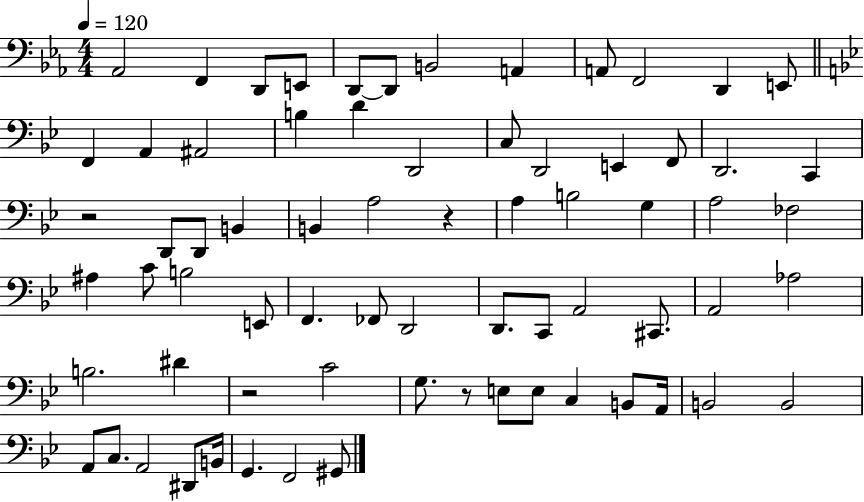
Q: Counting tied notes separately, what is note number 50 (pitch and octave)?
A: C4